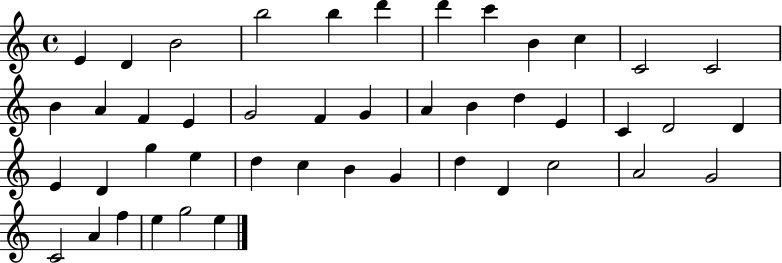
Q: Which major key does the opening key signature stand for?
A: C major